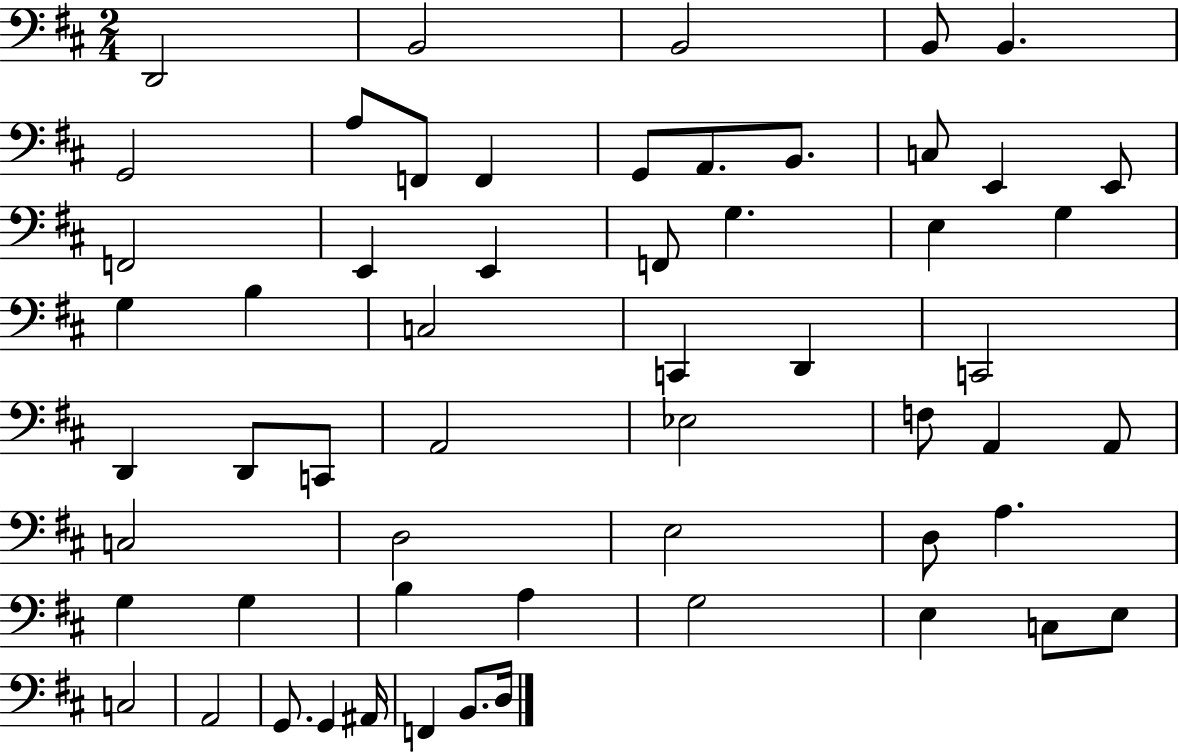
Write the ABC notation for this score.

X:1
T:
M:2/4
L:1/8
K:D clef=bass
D,,4 | B,,4 | B,,4 | B,, B,,3 |
G,,4 | A, =F,, =F,,2 | G,, A,,3/2 B,,3/2 | =C, E,,2 E,, |
=F,,4 | E,,2 E,,2 | =F,, G,3 | E,2 G,2 |
G,2 B,2 | =C,4 | =C,,2 D,,2 | =C,,4 |
D,,2 D,, =C,, | A,,4 | _E,4 | =F, A,,2 A,, |
=C,4 | D,4 | E,4 | D, A,3 |
G,2 G,2 | B,2 A,2 | G,4 | E,2 =C, E, |
=C,4 | A,,4 | G,,3/2 G,,2 ^A,,/2 | =F,,2 B,,3/2 D,/2 |]